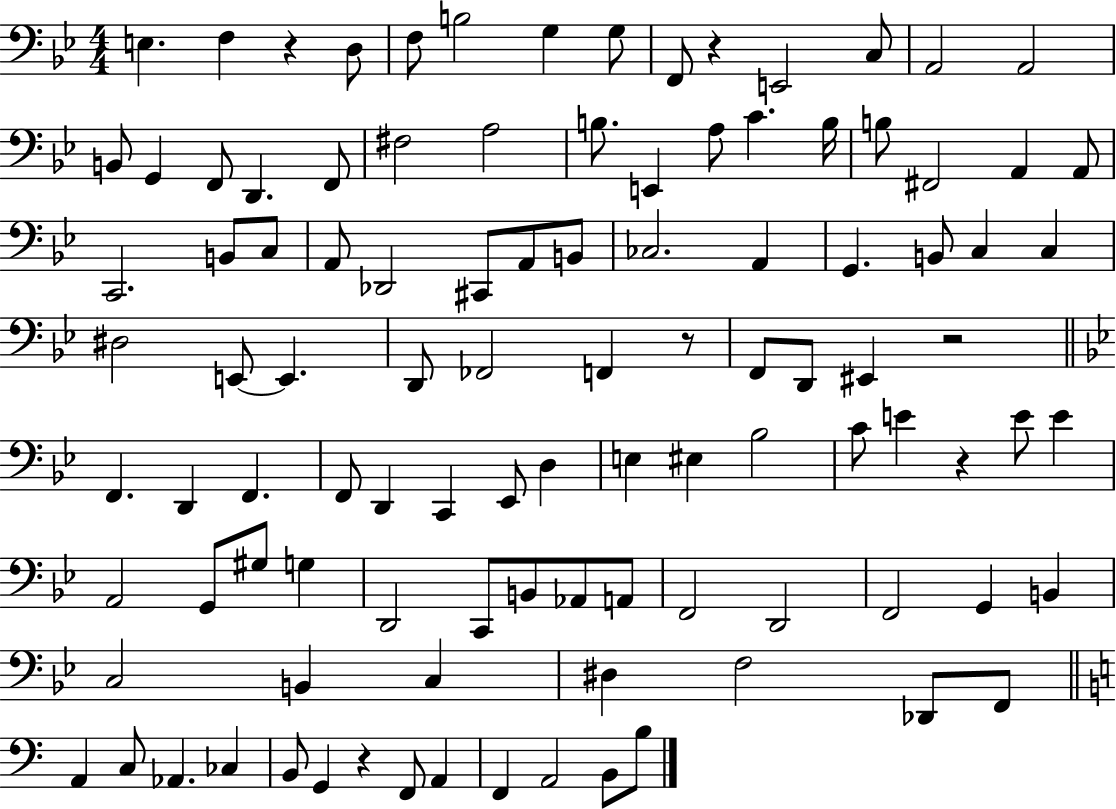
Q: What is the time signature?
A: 4/4